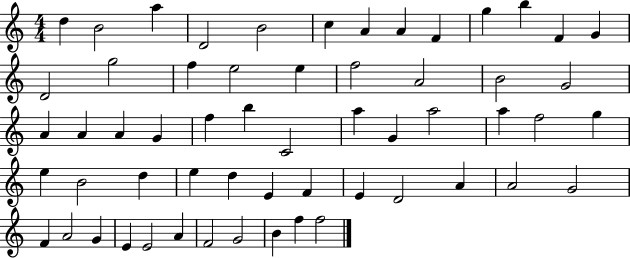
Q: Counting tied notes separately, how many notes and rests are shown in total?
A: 58